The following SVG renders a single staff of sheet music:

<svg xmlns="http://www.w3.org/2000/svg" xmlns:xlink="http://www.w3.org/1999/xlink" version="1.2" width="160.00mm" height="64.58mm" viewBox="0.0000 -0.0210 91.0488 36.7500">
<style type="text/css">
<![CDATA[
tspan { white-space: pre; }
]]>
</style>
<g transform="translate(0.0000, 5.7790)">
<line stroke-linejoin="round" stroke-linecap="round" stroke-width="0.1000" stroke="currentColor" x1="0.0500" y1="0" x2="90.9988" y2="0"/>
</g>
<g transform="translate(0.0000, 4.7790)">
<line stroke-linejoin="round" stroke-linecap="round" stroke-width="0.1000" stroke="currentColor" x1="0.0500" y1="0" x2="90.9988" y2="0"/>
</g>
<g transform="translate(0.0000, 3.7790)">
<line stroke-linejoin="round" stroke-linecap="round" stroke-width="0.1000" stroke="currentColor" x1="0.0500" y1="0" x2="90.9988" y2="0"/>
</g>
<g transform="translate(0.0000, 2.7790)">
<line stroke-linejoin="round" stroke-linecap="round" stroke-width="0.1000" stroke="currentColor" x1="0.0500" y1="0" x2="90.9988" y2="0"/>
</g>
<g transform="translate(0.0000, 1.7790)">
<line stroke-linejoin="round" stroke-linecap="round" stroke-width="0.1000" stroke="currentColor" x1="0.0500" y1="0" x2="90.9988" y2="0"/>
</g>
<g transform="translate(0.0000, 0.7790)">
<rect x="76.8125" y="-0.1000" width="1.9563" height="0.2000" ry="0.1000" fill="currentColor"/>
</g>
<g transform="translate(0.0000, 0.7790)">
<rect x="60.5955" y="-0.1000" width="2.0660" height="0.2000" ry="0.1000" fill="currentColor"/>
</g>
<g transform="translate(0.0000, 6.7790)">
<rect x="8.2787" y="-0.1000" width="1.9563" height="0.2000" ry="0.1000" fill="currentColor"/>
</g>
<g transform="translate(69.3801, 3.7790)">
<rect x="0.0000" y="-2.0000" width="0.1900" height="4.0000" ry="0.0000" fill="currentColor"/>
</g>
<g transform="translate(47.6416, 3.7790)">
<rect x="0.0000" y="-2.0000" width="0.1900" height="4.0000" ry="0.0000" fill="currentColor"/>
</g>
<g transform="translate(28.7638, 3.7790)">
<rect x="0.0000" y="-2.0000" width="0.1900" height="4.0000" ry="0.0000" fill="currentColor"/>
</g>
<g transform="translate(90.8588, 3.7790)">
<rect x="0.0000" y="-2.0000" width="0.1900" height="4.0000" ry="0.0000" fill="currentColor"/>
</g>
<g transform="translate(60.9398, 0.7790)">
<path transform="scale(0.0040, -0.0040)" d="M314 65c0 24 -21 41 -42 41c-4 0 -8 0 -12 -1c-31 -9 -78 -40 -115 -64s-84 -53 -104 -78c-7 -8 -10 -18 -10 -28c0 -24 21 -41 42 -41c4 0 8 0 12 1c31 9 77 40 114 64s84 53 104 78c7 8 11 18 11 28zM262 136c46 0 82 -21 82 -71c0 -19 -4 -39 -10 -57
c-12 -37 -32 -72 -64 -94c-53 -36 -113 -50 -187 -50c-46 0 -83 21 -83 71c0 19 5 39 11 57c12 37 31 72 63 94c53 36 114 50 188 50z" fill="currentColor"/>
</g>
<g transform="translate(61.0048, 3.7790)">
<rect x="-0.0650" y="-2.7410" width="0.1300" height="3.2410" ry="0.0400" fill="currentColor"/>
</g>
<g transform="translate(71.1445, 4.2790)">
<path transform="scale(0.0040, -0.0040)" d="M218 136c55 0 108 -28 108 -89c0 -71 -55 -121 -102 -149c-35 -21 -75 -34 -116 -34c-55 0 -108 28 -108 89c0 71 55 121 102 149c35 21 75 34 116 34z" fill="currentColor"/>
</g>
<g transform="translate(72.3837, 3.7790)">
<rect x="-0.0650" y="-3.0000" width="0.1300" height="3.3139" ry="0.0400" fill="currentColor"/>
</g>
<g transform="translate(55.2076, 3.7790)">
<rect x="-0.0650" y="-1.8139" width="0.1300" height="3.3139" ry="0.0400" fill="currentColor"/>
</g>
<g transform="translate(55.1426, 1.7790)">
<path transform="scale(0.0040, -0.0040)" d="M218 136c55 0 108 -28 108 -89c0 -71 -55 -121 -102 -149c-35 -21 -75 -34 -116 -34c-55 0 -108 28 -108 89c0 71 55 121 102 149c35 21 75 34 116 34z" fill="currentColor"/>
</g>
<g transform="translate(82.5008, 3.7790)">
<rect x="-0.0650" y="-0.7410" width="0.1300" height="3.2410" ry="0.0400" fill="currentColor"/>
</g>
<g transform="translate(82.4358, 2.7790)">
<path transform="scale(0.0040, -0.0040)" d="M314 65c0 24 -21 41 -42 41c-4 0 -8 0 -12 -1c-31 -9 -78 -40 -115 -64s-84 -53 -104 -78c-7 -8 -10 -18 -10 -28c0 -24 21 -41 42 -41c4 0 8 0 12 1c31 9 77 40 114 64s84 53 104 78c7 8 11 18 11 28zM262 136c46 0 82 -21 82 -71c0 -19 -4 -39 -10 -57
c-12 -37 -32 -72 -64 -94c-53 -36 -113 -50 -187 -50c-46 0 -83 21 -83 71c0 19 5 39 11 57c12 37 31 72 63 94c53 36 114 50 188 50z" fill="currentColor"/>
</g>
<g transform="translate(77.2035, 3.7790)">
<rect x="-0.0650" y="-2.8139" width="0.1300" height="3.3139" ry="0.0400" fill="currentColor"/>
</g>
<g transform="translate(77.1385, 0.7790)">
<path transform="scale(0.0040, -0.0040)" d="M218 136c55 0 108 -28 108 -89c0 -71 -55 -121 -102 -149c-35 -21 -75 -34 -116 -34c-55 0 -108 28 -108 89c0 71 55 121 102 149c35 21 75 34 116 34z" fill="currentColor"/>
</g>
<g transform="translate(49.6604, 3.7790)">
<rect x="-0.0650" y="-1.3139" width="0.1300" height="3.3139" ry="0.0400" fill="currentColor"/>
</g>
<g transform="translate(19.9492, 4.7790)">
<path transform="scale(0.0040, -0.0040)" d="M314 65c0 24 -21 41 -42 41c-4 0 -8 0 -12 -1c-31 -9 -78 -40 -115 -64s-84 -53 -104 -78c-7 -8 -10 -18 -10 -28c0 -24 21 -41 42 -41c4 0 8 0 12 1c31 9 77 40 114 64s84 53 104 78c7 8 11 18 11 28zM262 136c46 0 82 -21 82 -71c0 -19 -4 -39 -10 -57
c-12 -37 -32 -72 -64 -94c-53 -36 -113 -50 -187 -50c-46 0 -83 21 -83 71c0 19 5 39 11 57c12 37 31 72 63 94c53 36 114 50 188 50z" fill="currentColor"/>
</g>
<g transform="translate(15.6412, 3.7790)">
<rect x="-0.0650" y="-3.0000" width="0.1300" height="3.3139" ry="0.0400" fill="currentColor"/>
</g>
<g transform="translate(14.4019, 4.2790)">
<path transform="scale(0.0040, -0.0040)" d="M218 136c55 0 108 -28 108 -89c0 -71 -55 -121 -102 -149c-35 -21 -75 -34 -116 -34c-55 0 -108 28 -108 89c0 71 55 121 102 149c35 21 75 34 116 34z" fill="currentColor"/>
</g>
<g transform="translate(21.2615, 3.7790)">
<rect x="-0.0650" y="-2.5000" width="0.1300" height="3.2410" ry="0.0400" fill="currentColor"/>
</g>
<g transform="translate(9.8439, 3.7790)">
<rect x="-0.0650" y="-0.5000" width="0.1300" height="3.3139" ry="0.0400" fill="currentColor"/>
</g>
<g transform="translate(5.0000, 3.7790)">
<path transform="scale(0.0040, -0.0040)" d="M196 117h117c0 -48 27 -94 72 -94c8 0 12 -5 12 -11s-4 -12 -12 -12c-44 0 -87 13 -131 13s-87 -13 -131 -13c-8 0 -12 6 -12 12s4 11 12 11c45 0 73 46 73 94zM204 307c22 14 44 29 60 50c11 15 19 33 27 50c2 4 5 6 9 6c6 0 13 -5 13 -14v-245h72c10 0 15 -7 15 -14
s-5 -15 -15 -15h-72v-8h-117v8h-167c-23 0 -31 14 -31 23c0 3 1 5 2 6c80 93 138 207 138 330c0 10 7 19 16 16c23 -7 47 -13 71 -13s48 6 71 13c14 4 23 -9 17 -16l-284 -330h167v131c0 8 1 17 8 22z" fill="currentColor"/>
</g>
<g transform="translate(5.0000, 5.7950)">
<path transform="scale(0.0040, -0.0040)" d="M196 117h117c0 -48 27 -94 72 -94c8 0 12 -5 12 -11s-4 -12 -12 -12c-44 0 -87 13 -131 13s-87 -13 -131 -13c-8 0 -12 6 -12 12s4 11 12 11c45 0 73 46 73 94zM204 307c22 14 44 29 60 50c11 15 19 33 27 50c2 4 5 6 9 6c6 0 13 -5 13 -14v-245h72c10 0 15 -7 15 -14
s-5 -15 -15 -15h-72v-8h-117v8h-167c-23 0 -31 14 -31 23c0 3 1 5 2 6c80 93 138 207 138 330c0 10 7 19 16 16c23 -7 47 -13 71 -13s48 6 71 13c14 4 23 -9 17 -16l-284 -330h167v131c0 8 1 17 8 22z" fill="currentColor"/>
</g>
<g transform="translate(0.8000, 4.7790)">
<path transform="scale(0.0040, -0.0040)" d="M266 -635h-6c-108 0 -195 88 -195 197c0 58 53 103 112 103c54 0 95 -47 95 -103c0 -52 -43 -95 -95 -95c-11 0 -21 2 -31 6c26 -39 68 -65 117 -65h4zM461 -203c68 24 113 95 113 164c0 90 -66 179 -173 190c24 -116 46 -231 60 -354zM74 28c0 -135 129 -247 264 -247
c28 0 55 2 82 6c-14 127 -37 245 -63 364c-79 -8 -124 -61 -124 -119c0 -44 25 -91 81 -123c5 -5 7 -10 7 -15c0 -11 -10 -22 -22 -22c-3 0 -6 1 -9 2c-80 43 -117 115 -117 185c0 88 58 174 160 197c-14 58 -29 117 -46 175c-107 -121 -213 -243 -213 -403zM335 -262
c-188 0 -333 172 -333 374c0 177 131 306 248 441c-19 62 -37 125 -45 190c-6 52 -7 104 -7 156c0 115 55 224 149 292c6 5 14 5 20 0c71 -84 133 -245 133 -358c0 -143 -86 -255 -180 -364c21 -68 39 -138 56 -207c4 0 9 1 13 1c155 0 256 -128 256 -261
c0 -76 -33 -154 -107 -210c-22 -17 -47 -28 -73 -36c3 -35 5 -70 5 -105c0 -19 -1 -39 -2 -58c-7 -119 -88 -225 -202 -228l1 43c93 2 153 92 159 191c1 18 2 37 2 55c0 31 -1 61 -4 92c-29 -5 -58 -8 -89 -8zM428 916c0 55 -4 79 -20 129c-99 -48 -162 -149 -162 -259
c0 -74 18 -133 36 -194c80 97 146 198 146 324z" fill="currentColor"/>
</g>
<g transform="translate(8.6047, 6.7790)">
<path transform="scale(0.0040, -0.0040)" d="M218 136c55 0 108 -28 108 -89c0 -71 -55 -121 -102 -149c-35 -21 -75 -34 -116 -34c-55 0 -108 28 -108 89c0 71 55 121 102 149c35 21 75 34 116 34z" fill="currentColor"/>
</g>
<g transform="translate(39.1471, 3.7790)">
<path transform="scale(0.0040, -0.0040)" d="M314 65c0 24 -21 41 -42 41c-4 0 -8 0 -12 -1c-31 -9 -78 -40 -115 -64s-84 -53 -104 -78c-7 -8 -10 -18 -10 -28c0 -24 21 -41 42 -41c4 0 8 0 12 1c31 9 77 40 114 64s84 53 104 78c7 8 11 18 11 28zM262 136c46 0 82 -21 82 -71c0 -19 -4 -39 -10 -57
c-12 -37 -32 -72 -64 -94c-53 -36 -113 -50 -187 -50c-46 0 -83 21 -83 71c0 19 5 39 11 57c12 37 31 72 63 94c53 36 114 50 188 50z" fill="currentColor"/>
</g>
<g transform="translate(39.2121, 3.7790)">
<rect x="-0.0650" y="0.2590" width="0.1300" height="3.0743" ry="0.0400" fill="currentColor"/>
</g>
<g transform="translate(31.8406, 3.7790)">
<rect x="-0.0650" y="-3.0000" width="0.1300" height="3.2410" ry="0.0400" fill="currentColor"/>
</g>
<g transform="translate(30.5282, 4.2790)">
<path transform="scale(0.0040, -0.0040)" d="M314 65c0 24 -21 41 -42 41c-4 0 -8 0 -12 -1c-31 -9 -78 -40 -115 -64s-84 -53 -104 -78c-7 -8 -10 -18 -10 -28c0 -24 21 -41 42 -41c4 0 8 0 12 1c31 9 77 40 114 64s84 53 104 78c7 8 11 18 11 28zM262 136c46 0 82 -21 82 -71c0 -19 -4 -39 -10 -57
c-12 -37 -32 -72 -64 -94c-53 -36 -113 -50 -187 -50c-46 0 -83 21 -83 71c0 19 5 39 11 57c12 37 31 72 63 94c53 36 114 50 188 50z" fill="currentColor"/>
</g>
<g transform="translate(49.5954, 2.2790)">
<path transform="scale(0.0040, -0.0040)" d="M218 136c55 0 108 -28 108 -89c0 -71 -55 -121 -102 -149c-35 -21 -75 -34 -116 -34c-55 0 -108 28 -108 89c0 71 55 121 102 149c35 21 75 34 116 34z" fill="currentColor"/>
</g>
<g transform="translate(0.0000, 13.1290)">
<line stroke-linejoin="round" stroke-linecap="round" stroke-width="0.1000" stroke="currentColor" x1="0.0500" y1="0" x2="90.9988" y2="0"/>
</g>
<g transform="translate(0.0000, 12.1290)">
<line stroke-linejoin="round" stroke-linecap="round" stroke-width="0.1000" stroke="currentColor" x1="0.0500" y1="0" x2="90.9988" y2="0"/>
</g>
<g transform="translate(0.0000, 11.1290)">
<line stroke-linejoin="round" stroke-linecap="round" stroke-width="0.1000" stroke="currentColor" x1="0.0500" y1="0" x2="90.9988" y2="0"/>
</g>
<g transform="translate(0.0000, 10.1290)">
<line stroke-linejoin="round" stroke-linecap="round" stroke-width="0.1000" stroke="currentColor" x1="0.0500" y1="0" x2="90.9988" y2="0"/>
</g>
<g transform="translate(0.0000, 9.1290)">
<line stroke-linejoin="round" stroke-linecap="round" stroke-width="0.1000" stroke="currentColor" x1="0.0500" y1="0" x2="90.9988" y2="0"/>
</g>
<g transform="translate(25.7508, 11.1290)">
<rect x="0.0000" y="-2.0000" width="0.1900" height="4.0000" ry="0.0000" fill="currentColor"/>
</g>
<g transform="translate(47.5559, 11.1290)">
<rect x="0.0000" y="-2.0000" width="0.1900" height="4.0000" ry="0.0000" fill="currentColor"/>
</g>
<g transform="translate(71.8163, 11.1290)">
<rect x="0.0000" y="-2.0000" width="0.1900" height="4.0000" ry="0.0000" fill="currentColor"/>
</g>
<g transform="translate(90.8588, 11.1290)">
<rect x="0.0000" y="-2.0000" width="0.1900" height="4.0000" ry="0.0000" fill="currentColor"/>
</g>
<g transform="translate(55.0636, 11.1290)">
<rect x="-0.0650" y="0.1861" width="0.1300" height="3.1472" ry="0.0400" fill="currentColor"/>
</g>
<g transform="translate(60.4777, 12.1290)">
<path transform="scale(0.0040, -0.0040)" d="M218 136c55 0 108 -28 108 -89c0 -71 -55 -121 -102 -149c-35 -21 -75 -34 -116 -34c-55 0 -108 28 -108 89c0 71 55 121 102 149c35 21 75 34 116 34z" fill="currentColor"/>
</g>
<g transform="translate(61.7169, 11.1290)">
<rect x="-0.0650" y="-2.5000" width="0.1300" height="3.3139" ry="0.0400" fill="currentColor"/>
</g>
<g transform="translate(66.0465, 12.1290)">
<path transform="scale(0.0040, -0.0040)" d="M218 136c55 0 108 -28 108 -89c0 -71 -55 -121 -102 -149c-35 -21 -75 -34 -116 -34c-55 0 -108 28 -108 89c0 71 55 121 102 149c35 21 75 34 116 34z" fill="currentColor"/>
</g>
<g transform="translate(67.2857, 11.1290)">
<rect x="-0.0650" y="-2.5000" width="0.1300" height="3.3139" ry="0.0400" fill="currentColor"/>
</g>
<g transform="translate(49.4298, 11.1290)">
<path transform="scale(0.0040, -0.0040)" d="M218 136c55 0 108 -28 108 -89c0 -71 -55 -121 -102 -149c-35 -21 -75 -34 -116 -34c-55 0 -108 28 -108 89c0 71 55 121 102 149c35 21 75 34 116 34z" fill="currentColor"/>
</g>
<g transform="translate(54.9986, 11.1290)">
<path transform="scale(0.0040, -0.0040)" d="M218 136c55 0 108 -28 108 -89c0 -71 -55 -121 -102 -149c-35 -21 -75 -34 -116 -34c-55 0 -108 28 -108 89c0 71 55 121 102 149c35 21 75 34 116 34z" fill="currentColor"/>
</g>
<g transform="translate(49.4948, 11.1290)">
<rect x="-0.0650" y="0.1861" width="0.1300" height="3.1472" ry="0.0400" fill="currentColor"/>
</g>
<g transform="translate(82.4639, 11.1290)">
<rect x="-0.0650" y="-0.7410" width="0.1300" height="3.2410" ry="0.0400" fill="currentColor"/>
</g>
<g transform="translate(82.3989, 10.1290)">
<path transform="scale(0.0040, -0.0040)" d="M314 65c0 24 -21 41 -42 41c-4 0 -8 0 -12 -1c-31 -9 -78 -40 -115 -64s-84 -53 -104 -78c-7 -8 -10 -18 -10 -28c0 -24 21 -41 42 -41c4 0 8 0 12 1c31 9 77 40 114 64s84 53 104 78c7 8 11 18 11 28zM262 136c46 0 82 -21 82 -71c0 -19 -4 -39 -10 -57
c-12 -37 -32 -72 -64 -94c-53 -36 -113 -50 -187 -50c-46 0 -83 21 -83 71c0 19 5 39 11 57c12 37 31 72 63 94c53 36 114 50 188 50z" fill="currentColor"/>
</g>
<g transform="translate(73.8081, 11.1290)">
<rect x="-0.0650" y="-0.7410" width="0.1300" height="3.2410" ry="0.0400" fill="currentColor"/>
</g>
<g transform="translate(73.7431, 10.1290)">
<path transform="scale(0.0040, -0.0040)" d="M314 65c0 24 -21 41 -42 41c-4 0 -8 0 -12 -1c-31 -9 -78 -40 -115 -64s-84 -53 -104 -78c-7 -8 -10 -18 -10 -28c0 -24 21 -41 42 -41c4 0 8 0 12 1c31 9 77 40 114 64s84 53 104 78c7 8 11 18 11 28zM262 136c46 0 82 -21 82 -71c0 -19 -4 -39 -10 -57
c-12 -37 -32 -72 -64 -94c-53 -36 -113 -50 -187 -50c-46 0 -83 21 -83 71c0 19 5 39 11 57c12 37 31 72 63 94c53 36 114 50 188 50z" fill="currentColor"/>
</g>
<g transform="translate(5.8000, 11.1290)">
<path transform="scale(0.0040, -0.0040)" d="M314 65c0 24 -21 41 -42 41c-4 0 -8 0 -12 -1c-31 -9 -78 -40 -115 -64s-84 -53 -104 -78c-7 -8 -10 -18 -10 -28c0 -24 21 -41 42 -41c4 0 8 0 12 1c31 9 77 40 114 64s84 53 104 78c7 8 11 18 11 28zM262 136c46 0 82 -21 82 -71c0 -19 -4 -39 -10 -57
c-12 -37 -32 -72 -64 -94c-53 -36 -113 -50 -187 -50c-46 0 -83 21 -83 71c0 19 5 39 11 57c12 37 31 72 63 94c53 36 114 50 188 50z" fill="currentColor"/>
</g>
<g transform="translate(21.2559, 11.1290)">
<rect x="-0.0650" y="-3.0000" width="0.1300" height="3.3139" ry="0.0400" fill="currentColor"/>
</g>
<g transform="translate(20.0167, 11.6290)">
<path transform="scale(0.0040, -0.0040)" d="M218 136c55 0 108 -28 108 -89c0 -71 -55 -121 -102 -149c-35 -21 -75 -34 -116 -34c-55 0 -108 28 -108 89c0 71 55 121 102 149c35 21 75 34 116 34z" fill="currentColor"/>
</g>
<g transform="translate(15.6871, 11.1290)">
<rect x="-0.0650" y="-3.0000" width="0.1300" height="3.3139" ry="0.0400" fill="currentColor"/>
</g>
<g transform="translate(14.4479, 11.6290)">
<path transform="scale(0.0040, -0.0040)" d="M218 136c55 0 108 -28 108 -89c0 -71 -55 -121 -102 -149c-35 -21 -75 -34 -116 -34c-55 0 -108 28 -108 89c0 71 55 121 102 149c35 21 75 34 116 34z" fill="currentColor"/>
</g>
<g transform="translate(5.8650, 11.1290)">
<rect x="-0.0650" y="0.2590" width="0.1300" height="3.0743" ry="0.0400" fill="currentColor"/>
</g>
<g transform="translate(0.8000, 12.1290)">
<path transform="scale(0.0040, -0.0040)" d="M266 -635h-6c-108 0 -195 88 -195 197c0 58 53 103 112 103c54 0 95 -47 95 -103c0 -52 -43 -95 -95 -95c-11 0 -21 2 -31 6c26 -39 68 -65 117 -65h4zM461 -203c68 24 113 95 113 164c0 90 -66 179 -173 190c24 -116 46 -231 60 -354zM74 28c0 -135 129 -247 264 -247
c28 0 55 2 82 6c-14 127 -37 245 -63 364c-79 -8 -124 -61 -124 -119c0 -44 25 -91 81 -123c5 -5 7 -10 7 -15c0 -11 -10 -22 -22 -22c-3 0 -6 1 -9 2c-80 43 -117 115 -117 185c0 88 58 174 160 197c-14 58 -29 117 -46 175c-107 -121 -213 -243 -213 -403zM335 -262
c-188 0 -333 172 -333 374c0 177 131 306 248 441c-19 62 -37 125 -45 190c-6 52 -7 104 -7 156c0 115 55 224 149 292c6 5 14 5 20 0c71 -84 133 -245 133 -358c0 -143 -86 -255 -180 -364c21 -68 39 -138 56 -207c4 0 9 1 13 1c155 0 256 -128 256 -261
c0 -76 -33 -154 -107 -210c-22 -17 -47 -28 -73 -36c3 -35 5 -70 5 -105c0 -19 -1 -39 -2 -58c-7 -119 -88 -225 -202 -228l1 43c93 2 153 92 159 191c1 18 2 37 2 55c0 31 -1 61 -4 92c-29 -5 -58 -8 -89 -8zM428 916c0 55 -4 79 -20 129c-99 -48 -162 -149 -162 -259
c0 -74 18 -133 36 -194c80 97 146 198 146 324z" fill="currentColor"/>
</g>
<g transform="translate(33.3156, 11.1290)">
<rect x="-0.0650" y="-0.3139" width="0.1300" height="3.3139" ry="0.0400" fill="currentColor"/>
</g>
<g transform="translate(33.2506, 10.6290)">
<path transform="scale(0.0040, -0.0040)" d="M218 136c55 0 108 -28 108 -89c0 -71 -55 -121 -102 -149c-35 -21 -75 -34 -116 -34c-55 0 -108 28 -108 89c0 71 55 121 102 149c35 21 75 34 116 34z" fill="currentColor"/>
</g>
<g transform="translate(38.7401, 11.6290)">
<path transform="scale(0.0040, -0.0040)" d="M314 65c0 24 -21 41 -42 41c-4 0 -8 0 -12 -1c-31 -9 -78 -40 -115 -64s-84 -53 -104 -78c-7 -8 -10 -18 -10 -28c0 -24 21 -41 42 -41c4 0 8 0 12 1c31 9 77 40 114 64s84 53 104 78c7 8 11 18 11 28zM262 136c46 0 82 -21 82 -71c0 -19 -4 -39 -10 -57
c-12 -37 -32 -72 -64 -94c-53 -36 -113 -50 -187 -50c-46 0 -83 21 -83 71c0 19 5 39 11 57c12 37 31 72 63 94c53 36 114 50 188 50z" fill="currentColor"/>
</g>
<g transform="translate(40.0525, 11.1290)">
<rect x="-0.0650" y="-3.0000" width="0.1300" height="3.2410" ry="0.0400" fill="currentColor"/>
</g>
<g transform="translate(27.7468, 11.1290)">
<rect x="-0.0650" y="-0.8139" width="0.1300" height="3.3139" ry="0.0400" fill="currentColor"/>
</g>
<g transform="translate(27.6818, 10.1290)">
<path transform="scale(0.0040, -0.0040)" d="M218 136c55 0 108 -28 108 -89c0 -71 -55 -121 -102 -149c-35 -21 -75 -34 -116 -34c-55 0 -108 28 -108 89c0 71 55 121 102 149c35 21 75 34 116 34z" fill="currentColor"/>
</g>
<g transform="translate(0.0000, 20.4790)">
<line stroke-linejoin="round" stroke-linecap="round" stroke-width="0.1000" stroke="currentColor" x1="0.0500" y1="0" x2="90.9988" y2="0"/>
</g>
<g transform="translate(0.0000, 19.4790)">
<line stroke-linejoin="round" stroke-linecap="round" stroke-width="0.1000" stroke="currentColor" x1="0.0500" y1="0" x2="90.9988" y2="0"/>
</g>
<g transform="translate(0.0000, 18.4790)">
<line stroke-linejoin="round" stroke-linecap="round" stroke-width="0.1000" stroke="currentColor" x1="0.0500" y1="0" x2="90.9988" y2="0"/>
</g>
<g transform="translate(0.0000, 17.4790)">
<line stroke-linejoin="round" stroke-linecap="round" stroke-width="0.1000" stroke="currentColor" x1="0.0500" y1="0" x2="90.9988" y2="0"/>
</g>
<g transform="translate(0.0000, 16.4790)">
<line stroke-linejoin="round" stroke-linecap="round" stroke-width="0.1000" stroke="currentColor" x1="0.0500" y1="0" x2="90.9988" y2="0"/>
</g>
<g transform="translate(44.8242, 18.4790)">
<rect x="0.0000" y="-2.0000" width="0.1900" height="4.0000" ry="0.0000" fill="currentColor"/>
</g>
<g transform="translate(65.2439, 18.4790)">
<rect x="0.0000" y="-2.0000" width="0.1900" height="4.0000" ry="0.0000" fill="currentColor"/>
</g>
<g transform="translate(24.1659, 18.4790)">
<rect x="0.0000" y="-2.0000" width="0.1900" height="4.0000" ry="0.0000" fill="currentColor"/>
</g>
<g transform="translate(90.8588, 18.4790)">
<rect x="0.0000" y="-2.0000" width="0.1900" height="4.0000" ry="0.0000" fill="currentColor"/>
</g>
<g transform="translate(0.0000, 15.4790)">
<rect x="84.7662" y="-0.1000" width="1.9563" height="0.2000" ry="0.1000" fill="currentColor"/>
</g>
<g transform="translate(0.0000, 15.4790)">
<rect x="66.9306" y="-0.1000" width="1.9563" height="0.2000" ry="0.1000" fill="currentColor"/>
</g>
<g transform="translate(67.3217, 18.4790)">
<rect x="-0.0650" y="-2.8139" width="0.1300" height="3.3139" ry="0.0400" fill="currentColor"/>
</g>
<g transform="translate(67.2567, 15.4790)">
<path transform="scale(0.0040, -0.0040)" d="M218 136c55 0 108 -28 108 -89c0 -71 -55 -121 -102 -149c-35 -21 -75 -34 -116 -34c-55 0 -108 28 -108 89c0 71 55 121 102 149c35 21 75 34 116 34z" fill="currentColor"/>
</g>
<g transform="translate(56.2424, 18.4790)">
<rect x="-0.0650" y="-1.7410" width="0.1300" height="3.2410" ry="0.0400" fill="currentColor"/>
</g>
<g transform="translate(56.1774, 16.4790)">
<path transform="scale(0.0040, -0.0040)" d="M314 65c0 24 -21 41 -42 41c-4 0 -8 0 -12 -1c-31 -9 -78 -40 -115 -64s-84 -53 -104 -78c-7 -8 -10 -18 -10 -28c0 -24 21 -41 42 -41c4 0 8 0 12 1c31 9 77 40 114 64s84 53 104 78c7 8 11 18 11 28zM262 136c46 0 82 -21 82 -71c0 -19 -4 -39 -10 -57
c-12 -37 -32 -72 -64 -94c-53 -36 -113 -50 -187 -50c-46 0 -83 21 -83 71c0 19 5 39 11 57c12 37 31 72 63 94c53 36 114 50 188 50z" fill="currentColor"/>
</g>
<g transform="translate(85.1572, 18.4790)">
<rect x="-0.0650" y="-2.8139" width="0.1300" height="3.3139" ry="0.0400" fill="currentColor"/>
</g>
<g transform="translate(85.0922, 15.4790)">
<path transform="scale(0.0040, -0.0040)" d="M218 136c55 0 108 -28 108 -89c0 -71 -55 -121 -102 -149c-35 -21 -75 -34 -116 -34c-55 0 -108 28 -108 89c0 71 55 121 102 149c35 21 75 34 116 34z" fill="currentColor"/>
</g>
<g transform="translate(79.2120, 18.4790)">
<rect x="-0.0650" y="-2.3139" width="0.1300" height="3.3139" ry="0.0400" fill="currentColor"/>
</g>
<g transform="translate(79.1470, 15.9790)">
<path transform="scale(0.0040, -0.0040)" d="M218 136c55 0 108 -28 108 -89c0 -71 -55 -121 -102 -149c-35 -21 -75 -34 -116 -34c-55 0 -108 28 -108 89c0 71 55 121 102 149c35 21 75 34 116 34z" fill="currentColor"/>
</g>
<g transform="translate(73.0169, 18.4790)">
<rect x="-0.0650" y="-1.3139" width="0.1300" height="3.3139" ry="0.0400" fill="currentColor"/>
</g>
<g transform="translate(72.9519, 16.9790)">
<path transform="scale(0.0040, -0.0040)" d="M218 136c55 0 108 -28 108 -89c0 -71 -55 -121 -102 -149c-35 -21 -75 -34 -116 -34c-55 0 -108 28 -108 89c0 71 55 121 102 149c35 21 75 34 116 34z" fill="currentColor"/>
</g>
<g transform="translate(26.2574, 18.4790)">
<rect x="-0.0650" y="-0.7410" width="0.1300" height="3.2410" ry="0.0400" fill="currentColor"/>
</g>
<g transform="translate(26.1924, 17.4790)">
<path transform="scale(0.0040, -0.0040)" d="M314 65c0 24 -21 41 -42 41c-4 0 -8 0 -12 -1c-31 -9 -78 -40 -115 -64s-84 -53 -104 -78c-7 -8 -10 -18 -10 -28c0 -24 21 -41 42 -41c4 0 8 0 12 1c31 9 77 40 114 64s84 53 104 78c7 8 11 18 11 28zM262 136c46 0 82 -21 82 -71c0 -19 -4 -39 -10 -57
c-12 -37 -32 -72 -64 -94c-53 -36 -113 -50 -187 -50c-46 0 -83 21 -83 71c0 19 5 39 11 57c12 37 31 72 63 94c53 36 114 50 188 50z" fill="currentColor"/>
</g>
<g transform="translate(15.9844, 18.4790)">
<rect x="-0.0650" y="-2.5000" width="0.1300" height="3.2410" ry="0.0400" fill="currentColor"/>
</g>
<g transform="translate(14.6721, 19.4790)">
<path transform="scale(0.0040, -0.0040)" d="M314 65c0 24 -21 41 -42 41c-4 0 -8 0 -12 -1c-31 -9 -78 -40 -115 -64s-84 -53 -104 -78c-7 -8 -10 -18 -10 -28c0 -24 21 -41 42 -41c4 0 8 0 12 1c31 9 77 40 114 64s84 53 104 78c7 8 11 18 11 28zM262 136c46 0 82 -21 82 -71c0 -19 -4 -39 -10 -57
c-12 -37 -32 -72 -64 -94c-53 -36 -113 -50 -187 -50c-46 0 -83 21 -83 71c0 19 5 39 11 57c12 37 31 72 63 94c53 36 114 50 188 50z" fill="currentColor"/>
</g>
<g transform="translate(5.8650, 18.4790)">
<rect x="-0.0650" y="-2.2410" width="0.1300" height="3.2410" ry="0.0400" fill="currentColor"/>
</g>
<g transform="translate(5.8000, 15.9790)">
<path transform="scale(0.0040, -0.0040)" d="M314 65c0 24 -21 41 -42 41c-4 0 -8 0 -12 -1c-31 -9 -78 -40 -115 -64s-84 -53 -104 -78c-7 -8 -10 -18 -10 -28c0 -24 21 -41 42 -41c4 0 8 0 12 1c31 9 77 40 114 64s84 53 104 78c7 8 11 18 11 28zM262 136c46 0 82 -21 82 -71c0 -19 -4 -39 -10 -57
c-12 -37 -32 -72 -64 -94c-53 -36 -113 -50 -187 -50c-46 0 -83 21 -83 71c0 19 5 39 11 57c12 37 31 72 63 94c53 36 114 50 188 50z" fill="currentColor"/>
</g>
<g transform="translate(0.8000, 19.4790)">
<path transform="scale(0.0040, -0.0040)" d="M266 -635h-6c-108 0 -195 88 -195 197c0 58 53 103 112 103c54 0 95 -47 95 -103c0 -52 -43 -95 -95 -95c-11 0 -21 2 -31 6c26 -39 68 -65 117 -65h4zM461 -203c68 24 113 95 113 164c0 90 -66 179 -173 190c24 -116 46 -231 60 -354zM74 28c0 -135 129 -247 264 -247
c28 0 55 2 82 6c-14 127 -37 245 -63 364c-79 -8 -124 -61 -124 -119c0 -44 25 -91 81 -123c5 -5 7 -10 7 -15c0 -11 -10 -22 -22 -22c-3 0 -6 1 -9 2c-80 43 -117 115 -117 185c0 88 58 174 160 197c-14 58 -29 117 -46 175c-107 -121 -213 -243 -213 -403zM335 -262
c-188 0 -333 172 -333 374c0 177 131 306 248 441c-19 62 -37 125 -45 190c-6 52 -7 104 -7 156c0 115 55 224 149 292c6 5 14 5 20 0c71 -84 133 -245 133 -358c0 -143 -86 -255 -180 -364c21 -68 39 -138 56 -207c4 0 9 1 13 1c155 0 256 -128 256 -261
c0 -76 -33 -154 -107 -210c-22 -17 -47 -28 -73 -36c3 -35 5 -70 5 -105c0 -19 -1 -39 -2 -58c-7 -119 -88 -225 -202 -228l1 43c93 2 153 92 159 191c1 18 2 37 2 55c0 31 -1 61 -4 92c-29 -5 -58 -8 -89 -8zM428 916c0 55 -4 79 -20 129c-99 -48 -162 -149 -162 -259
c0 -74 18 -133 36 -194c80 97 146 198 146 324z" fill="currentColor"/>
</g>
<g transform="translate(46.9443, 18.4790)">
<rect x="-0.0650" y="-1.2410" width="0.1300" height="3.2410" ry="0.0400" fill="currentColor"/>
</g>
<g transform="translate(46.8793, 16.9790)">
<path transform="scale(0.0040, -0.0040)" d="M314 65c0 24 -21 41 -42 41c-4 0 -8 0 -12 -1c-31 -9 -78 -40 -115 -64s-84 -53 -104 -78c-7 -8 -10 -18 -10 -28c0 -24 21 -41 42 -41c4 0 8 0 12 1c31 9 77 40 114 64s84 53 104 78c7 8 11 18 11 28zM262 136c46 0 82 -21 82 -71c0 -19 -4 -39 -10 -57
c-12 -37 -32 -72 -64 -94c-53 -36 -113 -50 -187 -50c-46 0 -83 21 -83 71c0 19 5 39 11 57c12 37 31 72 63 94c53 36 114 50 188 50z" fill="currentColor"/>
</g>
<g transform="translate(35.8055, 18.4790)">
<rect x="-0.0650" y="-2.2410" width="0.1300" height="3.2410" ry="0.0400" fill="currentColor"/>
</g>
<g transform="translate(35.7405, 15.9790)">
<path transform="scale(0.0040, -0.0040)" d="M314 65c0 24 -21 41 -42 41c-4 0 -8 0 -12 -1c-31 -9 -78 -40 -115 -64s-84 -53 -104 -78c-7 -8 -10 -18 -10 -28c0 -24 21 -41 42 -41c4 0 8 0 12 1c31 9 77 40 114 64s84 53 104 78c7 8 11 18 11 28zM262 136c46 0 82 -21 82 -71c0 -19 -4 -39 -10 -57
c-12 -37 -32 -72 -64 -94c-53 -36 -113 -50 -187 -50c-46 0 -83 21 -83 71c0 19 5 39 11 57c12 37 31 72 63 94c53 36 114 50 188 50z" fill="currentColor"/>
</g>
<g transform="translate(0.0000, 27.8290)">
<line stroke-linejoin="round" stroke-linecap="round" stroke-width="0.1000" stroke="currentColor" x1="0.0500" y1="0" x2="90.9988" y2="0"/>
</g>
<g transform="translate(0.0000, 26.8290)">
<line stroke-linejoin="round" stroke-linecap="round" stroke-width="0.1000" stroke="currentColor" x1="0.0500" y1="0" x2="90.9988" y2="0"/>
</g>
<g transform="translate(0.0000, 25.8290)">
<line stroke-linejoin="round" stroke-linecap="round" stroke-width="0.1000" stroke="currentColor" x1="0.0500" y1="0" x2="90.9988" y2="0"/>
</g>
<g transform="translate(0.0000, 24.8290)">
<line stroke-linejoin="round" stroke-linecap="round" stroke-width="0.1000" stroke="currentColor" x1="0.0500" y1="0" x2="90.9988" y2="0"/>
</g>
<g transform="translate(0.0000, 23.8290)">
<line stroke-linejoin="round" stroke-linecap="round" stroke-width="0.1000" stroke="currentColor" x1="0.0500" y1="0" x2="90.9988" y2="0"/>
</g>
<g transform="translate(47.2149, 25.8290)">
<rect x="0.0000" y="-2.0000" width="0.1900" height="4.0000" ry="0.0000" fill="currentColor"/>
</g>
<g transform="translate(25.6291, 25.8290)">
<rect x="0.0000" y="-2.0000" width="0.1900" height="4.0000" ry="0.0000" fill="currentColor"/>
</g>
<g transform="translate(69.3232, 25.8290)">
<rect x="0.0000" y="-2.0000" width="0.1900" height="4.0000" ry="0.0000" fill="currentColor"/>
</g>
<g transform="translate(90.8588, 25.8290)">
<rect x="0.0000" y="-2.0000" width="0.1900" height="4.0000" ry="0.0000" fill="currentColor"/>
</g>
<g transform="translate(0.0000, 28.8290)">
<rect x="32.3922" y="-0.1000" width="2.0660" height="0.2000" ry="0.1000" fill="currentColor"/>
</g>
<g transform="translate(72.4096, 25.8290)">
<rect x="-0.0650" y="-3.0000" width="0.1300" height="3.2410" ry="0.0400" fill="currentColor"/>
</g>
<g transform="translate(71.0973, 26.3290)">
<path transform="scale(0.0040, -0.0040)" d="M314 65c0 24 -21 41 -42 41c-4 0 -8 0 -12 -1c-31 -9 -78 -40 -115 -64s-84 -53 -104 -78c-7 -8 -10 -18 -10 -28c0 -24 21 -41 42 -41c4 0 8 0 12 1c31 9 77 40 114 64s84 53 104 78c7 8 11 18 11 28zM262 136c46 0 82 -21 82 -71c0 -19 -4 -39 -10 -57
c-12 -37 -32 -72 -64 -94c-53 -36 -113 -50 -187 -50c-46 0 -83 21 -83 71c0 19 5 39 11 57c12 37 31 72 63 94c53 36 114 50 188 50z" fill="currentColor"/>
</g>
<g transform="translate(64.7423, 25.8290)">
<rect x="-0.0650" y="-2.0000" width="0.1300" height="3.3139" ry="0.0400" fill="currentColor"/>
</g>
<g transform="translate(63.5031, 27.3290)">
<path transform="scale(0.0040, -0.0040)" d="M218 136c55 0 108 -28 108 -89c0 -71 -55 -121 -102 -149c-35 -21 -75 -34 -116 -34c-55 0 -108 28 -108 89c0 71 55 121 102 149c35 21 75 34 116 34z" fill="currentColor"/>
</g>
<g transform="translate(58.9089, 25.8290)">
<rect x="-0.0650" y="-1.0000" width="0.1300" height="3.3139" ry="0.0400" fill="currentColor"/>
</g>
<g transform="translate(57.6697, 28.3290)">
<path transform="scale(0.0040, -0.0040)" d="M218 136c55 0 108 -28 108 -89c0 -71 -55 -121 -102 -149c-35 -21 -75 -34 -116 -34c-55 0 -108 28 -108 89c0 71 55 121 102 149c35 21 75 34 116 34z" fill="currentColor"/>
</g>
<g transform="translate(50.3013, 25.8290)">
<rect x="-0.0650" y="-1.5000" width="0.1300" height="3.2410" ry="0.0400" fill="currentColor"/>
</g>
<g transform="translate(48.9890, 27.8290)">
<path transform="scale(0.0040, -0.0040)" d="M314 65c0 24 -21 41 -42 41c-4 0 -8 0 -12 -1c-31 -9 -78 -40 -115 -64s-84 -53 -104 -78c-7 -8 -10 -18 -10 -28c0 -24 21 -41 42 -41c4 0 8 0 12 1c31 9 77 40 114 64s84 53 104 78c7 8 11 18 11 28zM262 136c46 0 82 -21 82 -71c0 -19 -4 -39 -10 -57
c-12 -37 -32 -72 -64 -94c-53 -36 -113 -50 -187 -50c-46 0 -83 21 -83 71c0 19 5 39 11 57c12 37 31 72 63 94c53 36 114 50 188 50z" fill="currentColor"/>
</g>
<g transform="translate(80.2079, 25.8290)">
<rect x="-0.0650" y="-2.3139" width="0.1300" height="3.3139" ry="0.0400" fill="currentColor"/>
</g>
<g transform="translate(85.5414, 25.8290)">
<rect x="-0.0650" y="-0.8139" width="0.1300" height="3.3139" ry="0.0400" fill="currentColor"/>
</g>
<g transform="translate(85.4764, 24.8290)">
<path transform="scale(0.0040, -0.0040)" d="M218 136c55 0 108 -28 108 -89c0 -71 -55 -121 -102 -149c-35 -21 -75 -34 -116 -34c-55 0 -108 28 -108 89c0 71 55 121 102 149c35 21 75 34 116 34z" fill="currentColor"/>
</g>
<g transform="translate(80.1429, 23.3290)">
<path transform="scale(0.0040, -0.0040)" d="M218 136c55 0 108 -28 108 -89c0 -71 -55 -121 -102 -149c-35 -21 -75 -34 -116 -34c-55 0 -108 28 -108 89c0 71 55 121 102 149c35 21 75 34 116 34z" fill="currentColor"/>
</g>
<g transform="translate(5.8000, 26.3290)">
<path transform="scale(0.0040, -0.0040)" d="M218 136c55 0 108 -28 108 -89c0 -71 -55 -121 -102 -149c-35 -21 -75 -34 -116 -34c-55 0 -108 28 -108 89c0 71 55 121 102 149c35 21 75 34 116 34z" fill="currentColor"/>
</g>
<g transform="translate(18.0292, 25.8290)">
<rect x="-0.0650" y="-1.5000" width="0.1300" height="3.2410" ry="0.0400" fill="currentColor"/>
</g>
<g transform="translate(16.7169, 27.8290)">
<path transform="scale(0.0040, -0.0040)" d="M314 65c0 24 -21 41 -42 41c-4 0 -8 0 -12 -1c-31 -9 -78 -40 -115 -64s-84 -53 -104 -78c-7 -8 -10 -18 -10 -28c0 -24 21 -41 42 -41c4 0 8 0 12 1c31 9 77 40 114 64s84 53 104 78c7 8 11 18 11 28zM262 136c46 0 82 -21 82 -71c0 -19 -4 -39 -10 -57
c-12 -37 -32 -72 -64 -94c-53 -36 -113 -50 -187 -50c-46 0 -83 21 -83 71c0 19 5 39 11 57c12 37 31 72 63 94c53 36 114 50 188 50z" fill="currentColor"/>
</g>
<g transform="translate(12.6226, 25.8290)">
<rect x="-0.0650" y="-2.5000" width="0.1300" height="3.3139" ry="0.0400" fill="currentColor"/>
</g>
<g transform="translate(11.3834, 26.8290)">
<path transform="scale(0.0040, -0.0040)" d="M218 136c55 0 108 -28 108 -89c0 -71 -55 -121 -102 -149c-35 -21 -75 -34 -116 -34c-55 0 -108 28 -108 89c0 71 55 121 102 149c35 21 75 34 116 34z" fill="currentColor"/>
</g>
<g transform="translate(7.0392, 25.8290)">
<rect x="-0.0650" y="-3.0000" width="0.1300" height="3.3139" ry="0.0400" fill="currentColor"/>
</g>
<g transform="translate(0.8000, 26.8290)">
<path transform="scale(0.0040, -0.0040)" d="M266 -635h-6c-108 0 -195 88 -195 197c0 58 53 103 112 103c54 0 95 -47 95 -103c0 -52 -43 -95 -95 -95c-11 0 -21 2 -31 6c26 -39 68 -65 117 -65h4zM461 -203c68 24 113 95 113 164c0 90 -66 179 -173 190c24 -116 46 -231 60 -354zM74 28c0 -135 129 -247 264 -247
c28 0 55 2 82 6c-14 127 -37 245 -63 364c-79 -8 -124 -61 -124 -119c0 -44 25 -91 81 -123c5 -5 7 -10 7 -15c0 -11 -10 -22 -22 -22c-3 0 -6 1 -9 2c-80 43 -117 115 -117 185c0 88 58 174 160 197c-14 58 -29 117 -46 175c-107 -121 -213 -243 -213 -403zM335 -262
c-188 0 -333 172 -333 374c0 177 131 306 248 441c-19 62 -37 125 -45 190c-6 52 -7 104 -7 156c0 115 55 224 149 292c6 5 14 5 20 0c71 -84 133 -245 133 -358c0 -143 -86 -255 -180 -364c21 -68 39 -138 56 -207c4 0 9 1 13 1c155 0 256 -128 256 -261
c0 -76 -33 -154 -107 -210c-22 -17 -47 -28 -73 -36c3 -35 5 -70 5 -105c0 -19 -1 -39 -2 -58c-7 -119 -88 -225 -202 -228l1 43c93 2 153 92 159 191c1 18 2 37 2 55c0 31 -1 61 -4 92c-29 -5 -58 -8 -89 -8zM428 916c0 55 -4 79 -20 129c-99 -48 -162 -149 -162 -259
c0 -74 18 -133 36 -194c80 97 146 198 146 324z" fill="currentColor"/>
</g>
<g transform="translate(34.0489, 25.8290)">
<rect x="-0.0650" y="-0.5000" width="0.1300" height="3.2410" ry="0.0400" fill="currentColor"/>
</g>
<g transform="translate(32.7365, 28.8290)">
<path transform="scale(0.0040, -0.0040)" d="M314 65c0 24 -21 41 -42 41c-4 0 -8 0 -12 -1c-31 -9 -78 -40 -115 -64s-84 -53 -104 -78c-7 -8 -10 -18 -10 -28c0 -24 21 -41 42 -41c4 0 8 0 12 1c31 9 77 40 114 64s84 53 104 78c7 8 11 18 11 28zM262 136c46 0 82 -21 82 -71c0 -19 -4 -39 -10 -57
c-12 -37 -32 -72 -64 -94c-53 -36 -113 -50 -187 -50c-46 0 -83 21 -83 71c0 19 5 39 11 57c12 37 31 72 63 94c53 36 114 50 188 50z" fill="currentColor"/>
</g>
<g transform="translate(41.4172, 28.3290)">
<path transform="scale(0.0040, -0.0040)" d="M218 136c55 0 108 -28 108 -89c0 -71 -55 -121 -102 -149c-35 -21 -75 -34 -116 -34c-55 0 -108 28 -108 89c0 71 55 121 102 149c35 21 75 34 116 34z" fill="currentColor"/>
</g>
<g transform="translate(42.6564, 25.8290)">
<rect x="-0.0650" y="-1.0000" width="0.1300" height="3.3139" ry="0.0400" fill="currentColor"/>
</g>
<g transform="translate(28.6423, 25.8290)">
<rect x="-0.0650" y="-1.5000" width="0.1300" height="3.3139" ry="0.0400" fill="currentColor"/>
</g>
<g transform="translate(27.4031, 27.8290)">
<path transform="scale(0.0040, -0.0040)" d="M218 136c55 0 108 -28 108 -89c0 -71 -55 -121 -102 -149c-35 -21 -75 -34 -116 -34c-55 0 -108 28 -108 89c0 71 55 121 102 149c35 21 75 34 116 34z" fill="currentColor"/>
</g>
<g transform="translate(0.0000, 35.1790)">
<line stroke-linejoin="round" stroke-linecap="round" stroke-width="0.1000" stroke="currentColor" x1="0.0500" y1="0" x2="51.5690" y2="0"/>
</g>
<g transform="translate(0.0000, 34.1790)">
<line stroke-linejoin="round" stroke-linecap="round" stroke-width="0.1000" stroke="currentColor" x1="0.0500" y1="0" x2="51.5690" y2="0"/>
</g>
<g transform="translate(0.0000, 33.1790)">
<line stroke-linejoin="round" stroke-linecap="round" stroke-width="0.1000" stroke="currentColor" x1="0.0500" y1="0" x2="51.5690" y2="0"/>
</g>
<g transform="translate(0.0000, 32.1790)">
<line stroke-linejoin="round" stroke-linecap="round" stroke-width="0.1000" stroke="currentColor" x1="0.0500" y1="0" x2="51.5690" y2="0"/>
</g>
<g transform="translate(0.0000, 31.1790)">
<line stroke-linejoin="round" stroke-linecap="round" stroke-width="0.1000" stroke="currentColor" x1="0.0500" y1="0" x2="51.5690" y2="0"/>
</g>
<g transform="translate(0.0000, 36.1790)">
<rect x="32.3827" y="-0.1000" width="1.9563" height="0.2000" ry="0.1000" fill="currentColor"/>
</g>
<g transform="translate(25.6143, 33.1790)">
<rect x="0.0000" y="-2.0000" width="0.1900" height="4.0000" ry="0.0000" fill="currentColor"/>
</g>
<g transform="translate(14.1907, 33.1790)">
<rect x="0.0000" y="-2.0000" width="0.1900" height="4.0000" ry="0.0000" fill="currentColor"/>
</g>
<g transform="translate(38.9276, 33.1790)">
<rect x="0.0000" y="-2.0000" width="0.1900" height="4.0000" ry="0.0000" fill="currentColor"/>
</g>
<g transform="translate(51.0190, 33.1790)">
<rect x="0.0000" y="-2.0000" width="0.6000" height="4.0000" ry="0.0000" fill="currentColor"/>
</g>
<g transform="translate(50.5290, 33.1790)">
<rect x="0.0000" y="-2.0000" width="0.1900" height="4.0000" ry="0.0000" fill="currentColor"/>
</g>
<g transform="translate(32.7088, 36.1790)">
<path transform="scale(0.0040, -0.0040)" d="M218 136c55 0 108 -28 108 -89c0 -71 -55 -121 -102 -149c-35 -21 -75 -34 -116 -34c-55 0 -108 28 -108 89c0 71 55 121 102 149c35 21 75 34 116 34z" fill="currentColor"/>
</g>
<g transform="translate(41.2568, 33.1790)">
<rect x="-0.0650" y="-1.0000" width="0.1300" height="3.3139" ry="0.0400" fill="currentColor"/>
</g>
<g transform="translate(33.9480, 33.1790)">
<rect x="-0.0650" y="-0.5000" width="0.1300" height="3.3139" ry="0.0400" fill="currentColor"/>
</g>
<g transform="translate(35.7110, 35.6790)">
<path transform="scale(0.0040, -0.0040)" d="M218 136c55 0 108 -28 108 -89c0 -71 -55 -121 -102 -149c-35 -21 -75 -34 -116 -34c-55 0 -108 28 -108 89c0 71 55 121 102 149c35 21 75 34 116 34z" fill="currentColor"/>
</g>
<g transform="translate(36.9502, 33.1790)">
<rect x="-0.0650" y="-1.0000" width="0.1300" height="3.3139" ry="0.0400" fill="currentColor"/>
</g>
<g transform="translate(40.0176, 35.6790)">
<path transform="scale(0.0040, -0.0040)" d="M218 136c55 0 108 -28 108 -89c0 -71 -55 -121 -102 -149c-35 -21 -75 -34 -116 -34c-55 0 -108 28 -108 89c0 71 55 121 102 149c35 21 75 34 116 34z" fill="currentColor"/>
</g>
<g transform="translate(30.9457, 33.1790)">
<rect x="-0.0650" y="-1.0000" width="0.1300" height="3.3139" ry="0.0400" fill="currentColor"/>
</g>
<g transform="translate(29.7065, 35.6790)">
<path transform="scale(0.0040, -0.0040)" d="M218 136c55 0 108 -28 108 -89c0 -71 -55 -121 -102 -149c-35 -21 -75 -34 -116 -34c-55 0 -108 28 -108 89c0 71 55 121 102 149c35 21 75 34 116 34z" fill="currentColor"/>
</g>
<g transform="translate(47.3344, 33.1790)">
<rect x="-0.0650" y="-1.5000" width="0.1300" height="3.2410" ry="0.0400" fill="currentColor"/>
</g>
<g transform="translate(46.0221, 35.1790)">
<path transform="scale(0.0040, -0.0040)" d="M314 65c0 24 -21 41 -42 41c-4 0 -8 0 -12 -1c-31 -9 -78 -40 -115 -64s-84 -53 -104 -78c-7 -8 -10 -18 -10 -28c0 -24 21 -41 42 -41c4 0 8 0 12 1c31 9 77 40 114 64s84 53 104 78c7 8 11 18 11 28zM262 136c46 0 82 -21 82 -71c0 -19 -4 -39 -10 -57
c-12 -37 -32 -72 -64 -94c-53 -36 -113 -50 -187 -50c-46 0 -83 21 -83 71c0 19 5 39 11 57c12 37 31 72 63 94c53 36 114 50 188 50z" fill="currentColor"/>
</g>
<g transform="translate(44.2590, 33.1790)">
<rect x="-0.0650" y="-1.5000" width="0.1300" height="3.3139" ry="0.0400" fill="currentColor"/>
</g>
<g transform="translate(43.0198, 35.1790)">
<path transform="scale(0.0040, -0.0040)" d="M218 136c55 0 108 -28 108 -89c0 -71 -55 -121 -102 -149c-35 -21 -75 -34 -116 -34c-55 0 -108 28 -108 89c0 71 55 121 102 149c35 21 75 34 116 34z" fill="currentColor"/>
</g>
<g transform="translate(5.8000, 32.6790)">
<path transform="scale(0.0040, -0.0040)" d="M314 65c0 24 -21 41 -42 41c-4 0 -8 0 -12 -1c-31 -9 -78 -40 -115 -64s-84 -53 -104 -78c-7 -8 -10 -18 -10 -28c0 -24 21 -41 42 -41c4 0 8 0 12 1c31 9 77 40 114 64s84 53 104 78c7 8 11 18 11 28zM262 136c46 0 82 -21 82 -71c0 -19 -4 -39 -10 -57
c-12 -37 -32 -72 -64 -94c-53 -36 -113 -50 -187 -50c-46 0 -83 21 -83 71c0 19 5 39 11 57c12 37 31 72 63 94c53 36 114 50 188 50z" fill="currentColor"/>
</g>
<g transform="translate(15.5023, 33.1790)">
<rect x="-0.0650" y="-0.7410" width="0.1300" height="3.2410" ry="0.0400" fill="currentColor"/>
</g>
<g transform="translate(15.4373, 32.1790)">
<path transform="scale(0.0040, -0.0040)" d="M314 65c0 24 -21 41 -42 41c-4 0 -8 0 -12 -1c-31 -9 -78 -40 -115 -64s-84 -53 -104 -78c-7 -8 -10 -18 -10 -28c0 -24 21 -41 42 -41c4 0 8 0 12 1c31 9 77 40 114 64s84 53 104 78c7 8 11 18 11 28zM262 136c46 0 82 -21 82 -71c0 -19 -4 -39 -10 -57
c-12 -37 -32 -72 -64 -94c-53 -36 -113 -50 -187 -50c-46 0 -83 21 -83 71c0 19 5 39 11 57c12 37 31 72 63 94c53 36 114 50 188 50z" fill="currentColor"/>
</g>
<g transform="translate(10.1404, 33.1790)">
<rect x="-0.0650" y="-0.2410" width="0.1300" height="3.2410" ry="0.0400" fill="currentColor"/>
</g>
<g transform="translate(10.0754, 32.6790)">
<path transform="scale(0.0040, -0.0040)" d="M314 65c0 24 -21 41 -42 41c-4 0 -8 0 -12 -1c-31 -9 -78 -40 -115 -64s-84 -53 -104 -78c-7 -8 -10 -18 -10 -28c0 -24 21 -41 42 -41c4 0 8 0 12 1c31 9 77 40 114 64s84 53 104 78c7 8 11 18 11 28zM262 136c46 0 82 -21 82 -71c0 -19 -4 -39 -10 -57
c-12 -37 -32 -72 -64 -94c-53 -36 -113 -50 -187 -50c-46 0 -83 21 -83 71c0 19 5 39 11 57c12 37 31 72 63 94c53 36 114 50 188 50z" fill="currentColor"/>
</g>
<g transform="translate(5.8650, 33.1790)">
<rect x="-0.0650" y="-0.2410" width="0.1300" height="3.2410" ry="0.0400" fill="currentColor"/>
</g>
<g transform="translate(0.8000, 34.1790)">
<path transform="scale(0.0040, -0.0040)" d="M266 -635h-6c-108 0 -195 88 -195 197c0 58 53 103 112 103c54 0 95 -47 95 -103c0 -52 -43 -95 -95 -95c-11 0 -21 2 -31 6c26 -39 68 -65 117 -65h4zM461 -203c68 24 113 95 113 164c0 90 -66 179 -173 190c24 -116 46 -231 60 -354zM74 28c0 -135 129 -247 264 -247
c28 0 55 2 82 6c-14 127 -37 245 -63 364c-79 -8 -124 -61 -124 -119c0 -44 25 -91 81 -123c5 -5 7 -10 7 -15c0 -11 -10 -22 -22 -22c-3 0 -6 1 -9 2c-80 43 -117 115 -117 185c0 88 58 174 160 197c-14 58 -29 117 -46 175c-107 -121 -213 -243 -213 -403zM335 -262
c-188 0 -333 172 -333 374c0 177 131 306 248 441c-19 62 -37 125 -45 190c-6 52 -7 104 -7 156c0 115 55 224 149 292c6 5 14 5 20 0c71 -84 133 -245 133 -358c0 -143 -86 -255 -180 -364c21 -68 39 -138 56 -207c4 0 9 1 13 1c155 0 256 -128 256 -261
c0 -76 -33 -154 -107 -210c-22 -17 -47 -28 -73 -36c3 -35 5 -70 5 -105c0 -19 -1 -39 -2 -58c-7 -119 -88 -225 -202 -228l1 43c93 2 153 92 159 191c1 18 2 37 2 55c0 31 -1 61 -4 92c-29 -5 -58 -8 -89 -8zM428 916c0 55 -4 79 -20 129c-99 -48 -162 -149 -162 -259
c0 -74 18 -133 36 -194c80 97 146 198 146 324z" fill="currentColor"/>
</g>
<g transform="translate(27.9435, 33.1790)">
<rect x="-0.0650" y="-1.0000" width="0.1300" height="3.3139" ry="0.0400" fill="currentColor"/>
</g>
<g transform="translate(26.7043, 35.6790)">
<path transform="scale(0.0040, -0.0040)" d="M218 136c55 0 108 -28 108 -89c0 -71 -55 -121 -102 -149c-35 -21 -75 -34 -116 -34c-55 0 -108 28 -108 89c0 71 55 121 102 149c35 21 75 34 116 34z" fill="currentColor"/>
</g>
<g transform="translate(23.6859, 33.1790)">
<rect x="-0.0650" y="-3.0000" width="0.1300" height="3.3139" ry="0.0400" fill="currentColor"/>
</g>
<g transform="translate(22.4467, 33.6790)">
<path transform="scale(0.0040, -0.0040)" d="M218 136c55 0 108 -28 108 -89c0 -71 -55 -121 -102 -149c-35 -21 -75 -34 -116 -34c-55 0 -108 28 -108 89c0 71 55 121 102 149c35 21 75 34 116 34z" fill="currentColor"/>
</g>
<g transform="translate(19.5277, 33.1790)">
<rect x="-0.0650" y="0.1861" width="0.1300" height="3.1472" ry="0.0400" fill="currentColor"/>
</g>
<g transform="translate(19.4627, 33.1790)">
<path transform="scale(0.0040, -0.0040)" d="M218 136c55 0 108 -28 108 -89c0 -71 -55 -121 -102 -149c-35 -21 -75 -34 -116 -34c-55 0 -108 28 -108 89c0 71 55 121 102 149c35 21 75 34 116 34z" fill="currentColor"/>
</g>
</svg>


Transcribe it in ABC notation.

X:1
T:
M:4/4
L:1/8
K:C
C2 A2 G4 | A4 B4 | e2 f2 a4 | A2 a2 d4 |
B4 A2 A2 | d2 c2 A4 | B2 B2 G2 G2 | d4 d4 |
g4 G4 | d4 g4 | e4 f4 | a2 e2 g2 a2 |
A2 G2 E4 | E2 C4 D2 | E4 D2 F2 | A4 g2 d2 |
c4 c4 | d4 B2 A2 | D2 D2 C2 D2 | D2 E2 E4 |]